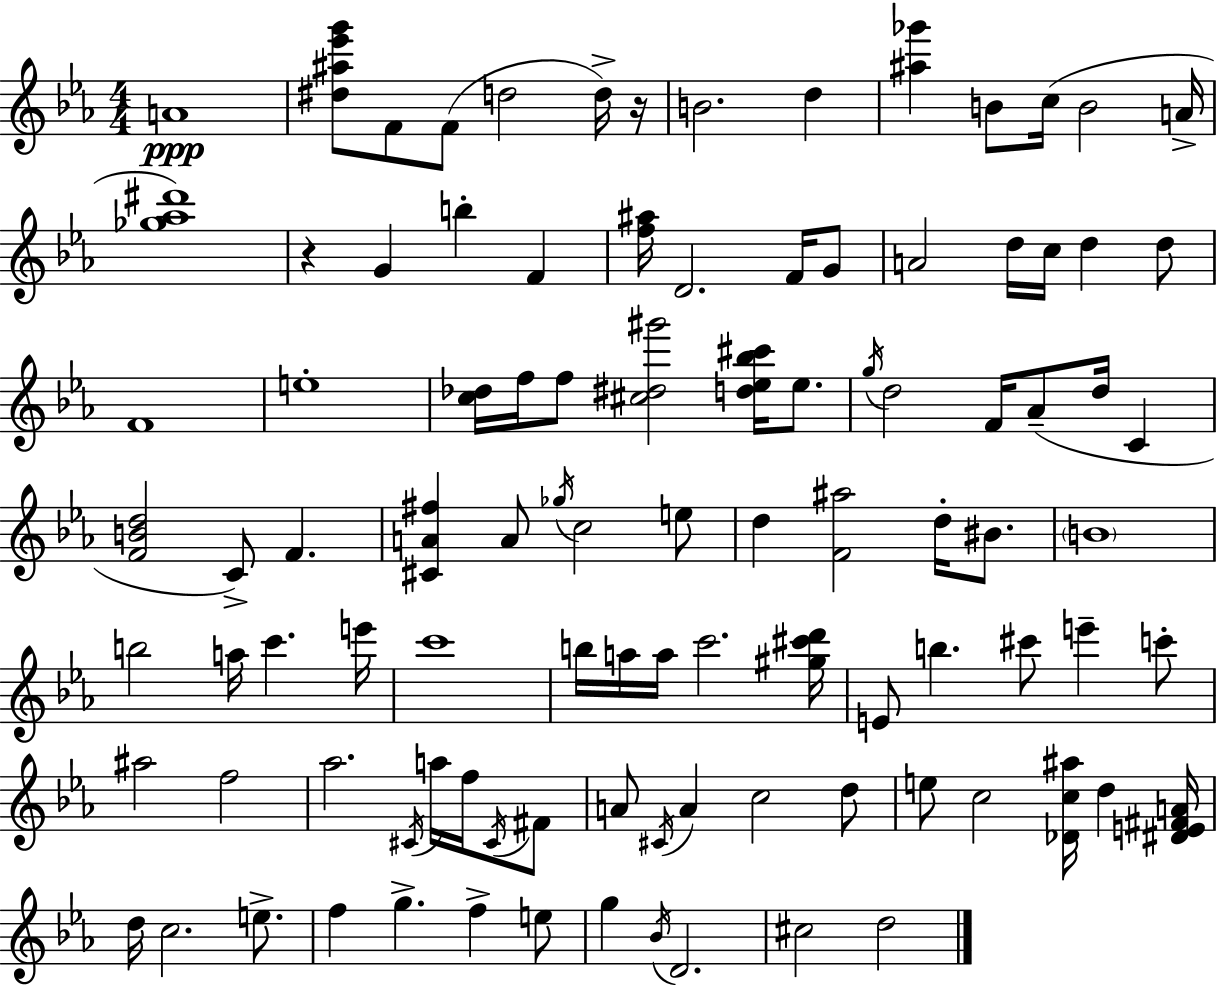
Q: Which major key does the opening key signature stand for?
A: Eb major